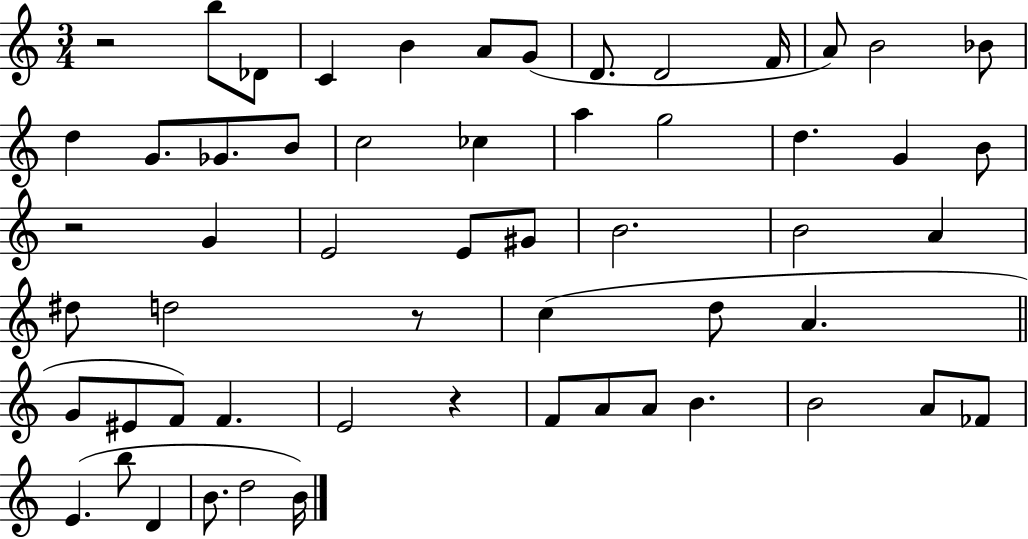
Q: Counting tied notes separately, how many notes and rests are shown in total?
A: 57